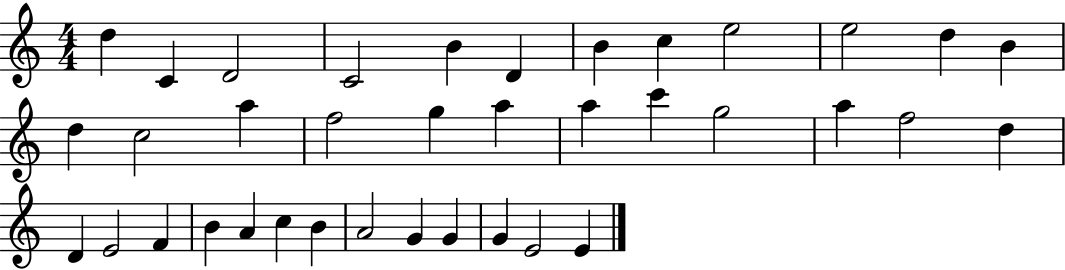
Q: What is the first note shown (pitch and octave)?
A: D5